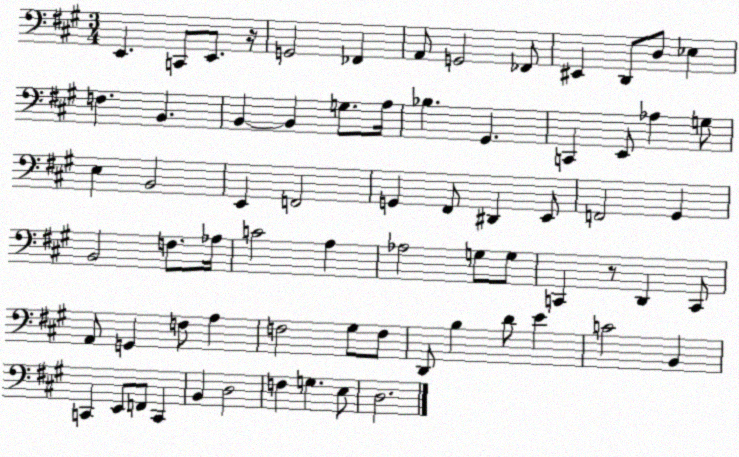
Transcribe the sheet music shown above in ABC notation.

X:1
T:
M:3/4
L:1/8
K:A clef=bass
E,,3 =C,, E,,3/2 z/2 | =G,,4 _F,,2 | A,, =G,,4 _F,, | ^E,,2 D,, D, _E,2 |
=F,3 B,,3 | B,,2- B,,2 =G,3/2 A,/2 | _B,3 G,,3 | =C,,2 E,, _A,2 =G, |
E,2 B,,4 | E,,2 =F,,4 | =G,,2 F,, ^D,,2 E,, | =F,,4 G,,2 |
B,,4 =F,3/2 _A,/2 | =C4 A,2 | _A,4 =G, =G, | =C,,2 z D,,2 =C,, |
A,, =G,,2 =F, A,2 | =F,4 G, =F, | D,, B,2 D E2 | =C4 B,,2 |
=C,,2 E,, =F,, =C,,2 | B,,2 D,4 | =F,2 =G,3 E, | D,6 |]